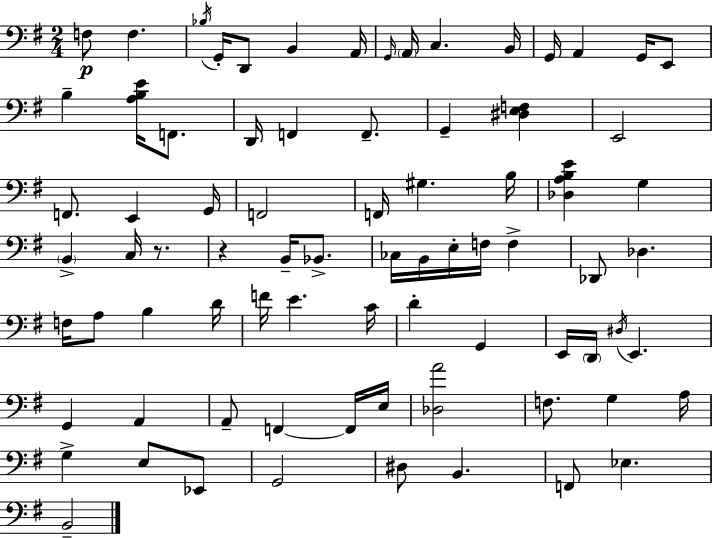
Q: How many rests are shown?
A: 2